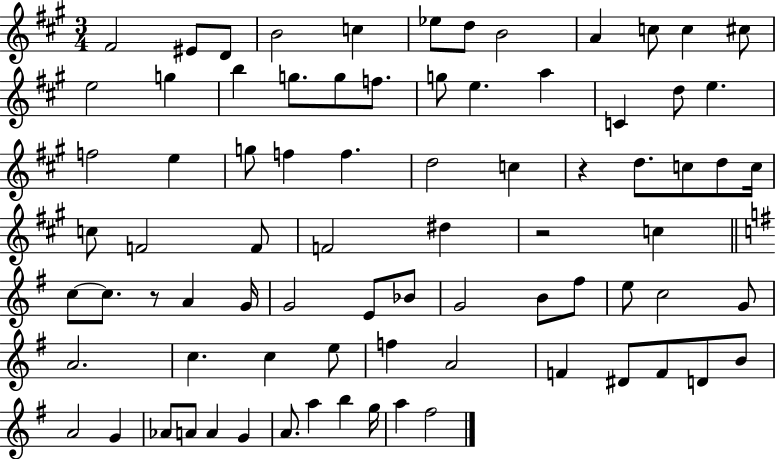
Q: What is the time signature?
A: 3/4